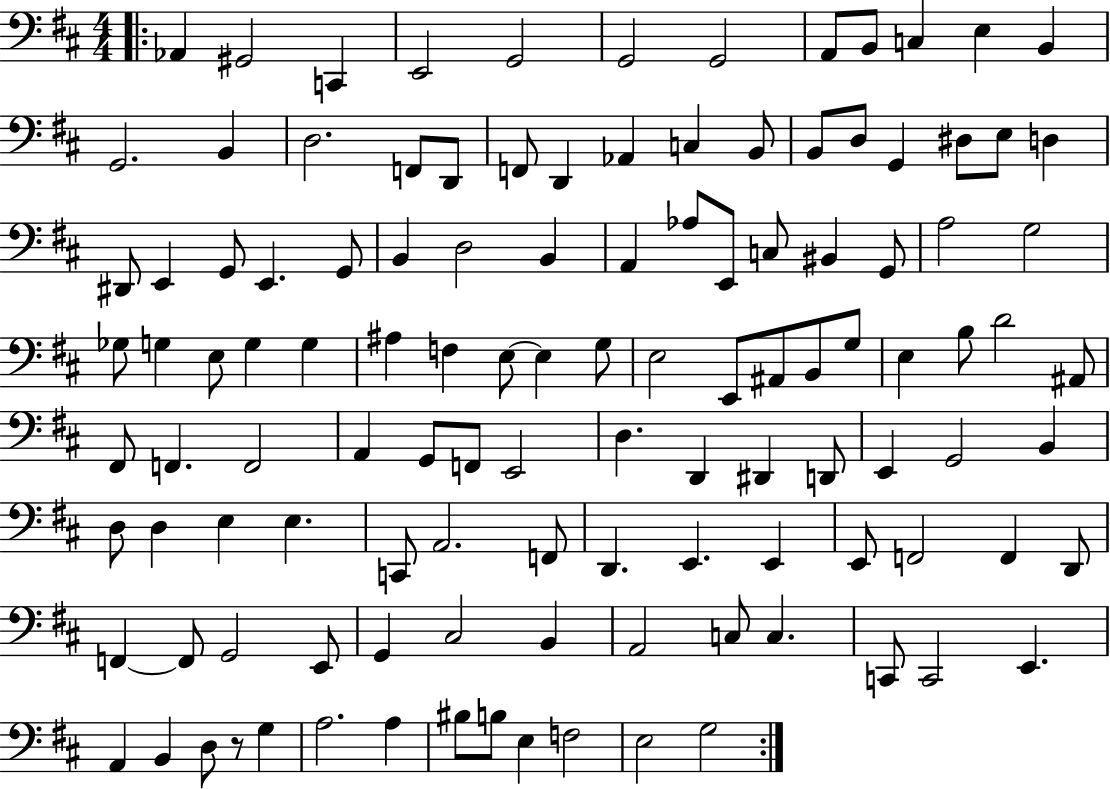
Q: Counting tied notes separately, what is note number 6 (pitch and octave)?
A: G2